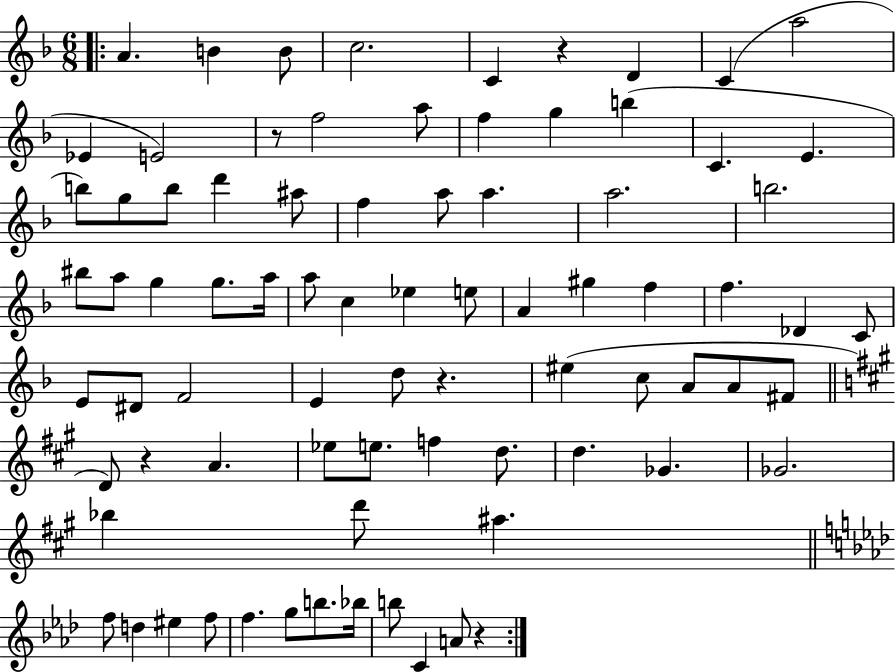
A4/q. B4/q B4/e C5/h. C4/q R/q D4/q C4/q A5/h Eb4/q E4/h R/e F5/h A5/e F5/q G5/q B5/q C4/q. E4/q. B5/e G5/e B5/e D6/q A#5/e F5/q A5/e A5/q. A5/h. B5/h. B#5/e A5/e G5/q G5/e. A5/s A5/e C5/q Eb5/q E5/e A4/q G#5/q F5/q F5/q. Db4/q C4/e E4/e D#4/e F4/h E4/q D5/e R/q. E#5/q C5/e A4/e A4/e F#4/e D4/e R/q A4/q. Eb5/e E5/e. F5/q D5/e. D5/q. Gb4/q. Gb4/h. Bb5/q D6/e A#5/q. F5/e D5/q E#5/q F5/e F5/q. G5/e B5/e. Bb5/s B5/e C4/q A4/e R/q